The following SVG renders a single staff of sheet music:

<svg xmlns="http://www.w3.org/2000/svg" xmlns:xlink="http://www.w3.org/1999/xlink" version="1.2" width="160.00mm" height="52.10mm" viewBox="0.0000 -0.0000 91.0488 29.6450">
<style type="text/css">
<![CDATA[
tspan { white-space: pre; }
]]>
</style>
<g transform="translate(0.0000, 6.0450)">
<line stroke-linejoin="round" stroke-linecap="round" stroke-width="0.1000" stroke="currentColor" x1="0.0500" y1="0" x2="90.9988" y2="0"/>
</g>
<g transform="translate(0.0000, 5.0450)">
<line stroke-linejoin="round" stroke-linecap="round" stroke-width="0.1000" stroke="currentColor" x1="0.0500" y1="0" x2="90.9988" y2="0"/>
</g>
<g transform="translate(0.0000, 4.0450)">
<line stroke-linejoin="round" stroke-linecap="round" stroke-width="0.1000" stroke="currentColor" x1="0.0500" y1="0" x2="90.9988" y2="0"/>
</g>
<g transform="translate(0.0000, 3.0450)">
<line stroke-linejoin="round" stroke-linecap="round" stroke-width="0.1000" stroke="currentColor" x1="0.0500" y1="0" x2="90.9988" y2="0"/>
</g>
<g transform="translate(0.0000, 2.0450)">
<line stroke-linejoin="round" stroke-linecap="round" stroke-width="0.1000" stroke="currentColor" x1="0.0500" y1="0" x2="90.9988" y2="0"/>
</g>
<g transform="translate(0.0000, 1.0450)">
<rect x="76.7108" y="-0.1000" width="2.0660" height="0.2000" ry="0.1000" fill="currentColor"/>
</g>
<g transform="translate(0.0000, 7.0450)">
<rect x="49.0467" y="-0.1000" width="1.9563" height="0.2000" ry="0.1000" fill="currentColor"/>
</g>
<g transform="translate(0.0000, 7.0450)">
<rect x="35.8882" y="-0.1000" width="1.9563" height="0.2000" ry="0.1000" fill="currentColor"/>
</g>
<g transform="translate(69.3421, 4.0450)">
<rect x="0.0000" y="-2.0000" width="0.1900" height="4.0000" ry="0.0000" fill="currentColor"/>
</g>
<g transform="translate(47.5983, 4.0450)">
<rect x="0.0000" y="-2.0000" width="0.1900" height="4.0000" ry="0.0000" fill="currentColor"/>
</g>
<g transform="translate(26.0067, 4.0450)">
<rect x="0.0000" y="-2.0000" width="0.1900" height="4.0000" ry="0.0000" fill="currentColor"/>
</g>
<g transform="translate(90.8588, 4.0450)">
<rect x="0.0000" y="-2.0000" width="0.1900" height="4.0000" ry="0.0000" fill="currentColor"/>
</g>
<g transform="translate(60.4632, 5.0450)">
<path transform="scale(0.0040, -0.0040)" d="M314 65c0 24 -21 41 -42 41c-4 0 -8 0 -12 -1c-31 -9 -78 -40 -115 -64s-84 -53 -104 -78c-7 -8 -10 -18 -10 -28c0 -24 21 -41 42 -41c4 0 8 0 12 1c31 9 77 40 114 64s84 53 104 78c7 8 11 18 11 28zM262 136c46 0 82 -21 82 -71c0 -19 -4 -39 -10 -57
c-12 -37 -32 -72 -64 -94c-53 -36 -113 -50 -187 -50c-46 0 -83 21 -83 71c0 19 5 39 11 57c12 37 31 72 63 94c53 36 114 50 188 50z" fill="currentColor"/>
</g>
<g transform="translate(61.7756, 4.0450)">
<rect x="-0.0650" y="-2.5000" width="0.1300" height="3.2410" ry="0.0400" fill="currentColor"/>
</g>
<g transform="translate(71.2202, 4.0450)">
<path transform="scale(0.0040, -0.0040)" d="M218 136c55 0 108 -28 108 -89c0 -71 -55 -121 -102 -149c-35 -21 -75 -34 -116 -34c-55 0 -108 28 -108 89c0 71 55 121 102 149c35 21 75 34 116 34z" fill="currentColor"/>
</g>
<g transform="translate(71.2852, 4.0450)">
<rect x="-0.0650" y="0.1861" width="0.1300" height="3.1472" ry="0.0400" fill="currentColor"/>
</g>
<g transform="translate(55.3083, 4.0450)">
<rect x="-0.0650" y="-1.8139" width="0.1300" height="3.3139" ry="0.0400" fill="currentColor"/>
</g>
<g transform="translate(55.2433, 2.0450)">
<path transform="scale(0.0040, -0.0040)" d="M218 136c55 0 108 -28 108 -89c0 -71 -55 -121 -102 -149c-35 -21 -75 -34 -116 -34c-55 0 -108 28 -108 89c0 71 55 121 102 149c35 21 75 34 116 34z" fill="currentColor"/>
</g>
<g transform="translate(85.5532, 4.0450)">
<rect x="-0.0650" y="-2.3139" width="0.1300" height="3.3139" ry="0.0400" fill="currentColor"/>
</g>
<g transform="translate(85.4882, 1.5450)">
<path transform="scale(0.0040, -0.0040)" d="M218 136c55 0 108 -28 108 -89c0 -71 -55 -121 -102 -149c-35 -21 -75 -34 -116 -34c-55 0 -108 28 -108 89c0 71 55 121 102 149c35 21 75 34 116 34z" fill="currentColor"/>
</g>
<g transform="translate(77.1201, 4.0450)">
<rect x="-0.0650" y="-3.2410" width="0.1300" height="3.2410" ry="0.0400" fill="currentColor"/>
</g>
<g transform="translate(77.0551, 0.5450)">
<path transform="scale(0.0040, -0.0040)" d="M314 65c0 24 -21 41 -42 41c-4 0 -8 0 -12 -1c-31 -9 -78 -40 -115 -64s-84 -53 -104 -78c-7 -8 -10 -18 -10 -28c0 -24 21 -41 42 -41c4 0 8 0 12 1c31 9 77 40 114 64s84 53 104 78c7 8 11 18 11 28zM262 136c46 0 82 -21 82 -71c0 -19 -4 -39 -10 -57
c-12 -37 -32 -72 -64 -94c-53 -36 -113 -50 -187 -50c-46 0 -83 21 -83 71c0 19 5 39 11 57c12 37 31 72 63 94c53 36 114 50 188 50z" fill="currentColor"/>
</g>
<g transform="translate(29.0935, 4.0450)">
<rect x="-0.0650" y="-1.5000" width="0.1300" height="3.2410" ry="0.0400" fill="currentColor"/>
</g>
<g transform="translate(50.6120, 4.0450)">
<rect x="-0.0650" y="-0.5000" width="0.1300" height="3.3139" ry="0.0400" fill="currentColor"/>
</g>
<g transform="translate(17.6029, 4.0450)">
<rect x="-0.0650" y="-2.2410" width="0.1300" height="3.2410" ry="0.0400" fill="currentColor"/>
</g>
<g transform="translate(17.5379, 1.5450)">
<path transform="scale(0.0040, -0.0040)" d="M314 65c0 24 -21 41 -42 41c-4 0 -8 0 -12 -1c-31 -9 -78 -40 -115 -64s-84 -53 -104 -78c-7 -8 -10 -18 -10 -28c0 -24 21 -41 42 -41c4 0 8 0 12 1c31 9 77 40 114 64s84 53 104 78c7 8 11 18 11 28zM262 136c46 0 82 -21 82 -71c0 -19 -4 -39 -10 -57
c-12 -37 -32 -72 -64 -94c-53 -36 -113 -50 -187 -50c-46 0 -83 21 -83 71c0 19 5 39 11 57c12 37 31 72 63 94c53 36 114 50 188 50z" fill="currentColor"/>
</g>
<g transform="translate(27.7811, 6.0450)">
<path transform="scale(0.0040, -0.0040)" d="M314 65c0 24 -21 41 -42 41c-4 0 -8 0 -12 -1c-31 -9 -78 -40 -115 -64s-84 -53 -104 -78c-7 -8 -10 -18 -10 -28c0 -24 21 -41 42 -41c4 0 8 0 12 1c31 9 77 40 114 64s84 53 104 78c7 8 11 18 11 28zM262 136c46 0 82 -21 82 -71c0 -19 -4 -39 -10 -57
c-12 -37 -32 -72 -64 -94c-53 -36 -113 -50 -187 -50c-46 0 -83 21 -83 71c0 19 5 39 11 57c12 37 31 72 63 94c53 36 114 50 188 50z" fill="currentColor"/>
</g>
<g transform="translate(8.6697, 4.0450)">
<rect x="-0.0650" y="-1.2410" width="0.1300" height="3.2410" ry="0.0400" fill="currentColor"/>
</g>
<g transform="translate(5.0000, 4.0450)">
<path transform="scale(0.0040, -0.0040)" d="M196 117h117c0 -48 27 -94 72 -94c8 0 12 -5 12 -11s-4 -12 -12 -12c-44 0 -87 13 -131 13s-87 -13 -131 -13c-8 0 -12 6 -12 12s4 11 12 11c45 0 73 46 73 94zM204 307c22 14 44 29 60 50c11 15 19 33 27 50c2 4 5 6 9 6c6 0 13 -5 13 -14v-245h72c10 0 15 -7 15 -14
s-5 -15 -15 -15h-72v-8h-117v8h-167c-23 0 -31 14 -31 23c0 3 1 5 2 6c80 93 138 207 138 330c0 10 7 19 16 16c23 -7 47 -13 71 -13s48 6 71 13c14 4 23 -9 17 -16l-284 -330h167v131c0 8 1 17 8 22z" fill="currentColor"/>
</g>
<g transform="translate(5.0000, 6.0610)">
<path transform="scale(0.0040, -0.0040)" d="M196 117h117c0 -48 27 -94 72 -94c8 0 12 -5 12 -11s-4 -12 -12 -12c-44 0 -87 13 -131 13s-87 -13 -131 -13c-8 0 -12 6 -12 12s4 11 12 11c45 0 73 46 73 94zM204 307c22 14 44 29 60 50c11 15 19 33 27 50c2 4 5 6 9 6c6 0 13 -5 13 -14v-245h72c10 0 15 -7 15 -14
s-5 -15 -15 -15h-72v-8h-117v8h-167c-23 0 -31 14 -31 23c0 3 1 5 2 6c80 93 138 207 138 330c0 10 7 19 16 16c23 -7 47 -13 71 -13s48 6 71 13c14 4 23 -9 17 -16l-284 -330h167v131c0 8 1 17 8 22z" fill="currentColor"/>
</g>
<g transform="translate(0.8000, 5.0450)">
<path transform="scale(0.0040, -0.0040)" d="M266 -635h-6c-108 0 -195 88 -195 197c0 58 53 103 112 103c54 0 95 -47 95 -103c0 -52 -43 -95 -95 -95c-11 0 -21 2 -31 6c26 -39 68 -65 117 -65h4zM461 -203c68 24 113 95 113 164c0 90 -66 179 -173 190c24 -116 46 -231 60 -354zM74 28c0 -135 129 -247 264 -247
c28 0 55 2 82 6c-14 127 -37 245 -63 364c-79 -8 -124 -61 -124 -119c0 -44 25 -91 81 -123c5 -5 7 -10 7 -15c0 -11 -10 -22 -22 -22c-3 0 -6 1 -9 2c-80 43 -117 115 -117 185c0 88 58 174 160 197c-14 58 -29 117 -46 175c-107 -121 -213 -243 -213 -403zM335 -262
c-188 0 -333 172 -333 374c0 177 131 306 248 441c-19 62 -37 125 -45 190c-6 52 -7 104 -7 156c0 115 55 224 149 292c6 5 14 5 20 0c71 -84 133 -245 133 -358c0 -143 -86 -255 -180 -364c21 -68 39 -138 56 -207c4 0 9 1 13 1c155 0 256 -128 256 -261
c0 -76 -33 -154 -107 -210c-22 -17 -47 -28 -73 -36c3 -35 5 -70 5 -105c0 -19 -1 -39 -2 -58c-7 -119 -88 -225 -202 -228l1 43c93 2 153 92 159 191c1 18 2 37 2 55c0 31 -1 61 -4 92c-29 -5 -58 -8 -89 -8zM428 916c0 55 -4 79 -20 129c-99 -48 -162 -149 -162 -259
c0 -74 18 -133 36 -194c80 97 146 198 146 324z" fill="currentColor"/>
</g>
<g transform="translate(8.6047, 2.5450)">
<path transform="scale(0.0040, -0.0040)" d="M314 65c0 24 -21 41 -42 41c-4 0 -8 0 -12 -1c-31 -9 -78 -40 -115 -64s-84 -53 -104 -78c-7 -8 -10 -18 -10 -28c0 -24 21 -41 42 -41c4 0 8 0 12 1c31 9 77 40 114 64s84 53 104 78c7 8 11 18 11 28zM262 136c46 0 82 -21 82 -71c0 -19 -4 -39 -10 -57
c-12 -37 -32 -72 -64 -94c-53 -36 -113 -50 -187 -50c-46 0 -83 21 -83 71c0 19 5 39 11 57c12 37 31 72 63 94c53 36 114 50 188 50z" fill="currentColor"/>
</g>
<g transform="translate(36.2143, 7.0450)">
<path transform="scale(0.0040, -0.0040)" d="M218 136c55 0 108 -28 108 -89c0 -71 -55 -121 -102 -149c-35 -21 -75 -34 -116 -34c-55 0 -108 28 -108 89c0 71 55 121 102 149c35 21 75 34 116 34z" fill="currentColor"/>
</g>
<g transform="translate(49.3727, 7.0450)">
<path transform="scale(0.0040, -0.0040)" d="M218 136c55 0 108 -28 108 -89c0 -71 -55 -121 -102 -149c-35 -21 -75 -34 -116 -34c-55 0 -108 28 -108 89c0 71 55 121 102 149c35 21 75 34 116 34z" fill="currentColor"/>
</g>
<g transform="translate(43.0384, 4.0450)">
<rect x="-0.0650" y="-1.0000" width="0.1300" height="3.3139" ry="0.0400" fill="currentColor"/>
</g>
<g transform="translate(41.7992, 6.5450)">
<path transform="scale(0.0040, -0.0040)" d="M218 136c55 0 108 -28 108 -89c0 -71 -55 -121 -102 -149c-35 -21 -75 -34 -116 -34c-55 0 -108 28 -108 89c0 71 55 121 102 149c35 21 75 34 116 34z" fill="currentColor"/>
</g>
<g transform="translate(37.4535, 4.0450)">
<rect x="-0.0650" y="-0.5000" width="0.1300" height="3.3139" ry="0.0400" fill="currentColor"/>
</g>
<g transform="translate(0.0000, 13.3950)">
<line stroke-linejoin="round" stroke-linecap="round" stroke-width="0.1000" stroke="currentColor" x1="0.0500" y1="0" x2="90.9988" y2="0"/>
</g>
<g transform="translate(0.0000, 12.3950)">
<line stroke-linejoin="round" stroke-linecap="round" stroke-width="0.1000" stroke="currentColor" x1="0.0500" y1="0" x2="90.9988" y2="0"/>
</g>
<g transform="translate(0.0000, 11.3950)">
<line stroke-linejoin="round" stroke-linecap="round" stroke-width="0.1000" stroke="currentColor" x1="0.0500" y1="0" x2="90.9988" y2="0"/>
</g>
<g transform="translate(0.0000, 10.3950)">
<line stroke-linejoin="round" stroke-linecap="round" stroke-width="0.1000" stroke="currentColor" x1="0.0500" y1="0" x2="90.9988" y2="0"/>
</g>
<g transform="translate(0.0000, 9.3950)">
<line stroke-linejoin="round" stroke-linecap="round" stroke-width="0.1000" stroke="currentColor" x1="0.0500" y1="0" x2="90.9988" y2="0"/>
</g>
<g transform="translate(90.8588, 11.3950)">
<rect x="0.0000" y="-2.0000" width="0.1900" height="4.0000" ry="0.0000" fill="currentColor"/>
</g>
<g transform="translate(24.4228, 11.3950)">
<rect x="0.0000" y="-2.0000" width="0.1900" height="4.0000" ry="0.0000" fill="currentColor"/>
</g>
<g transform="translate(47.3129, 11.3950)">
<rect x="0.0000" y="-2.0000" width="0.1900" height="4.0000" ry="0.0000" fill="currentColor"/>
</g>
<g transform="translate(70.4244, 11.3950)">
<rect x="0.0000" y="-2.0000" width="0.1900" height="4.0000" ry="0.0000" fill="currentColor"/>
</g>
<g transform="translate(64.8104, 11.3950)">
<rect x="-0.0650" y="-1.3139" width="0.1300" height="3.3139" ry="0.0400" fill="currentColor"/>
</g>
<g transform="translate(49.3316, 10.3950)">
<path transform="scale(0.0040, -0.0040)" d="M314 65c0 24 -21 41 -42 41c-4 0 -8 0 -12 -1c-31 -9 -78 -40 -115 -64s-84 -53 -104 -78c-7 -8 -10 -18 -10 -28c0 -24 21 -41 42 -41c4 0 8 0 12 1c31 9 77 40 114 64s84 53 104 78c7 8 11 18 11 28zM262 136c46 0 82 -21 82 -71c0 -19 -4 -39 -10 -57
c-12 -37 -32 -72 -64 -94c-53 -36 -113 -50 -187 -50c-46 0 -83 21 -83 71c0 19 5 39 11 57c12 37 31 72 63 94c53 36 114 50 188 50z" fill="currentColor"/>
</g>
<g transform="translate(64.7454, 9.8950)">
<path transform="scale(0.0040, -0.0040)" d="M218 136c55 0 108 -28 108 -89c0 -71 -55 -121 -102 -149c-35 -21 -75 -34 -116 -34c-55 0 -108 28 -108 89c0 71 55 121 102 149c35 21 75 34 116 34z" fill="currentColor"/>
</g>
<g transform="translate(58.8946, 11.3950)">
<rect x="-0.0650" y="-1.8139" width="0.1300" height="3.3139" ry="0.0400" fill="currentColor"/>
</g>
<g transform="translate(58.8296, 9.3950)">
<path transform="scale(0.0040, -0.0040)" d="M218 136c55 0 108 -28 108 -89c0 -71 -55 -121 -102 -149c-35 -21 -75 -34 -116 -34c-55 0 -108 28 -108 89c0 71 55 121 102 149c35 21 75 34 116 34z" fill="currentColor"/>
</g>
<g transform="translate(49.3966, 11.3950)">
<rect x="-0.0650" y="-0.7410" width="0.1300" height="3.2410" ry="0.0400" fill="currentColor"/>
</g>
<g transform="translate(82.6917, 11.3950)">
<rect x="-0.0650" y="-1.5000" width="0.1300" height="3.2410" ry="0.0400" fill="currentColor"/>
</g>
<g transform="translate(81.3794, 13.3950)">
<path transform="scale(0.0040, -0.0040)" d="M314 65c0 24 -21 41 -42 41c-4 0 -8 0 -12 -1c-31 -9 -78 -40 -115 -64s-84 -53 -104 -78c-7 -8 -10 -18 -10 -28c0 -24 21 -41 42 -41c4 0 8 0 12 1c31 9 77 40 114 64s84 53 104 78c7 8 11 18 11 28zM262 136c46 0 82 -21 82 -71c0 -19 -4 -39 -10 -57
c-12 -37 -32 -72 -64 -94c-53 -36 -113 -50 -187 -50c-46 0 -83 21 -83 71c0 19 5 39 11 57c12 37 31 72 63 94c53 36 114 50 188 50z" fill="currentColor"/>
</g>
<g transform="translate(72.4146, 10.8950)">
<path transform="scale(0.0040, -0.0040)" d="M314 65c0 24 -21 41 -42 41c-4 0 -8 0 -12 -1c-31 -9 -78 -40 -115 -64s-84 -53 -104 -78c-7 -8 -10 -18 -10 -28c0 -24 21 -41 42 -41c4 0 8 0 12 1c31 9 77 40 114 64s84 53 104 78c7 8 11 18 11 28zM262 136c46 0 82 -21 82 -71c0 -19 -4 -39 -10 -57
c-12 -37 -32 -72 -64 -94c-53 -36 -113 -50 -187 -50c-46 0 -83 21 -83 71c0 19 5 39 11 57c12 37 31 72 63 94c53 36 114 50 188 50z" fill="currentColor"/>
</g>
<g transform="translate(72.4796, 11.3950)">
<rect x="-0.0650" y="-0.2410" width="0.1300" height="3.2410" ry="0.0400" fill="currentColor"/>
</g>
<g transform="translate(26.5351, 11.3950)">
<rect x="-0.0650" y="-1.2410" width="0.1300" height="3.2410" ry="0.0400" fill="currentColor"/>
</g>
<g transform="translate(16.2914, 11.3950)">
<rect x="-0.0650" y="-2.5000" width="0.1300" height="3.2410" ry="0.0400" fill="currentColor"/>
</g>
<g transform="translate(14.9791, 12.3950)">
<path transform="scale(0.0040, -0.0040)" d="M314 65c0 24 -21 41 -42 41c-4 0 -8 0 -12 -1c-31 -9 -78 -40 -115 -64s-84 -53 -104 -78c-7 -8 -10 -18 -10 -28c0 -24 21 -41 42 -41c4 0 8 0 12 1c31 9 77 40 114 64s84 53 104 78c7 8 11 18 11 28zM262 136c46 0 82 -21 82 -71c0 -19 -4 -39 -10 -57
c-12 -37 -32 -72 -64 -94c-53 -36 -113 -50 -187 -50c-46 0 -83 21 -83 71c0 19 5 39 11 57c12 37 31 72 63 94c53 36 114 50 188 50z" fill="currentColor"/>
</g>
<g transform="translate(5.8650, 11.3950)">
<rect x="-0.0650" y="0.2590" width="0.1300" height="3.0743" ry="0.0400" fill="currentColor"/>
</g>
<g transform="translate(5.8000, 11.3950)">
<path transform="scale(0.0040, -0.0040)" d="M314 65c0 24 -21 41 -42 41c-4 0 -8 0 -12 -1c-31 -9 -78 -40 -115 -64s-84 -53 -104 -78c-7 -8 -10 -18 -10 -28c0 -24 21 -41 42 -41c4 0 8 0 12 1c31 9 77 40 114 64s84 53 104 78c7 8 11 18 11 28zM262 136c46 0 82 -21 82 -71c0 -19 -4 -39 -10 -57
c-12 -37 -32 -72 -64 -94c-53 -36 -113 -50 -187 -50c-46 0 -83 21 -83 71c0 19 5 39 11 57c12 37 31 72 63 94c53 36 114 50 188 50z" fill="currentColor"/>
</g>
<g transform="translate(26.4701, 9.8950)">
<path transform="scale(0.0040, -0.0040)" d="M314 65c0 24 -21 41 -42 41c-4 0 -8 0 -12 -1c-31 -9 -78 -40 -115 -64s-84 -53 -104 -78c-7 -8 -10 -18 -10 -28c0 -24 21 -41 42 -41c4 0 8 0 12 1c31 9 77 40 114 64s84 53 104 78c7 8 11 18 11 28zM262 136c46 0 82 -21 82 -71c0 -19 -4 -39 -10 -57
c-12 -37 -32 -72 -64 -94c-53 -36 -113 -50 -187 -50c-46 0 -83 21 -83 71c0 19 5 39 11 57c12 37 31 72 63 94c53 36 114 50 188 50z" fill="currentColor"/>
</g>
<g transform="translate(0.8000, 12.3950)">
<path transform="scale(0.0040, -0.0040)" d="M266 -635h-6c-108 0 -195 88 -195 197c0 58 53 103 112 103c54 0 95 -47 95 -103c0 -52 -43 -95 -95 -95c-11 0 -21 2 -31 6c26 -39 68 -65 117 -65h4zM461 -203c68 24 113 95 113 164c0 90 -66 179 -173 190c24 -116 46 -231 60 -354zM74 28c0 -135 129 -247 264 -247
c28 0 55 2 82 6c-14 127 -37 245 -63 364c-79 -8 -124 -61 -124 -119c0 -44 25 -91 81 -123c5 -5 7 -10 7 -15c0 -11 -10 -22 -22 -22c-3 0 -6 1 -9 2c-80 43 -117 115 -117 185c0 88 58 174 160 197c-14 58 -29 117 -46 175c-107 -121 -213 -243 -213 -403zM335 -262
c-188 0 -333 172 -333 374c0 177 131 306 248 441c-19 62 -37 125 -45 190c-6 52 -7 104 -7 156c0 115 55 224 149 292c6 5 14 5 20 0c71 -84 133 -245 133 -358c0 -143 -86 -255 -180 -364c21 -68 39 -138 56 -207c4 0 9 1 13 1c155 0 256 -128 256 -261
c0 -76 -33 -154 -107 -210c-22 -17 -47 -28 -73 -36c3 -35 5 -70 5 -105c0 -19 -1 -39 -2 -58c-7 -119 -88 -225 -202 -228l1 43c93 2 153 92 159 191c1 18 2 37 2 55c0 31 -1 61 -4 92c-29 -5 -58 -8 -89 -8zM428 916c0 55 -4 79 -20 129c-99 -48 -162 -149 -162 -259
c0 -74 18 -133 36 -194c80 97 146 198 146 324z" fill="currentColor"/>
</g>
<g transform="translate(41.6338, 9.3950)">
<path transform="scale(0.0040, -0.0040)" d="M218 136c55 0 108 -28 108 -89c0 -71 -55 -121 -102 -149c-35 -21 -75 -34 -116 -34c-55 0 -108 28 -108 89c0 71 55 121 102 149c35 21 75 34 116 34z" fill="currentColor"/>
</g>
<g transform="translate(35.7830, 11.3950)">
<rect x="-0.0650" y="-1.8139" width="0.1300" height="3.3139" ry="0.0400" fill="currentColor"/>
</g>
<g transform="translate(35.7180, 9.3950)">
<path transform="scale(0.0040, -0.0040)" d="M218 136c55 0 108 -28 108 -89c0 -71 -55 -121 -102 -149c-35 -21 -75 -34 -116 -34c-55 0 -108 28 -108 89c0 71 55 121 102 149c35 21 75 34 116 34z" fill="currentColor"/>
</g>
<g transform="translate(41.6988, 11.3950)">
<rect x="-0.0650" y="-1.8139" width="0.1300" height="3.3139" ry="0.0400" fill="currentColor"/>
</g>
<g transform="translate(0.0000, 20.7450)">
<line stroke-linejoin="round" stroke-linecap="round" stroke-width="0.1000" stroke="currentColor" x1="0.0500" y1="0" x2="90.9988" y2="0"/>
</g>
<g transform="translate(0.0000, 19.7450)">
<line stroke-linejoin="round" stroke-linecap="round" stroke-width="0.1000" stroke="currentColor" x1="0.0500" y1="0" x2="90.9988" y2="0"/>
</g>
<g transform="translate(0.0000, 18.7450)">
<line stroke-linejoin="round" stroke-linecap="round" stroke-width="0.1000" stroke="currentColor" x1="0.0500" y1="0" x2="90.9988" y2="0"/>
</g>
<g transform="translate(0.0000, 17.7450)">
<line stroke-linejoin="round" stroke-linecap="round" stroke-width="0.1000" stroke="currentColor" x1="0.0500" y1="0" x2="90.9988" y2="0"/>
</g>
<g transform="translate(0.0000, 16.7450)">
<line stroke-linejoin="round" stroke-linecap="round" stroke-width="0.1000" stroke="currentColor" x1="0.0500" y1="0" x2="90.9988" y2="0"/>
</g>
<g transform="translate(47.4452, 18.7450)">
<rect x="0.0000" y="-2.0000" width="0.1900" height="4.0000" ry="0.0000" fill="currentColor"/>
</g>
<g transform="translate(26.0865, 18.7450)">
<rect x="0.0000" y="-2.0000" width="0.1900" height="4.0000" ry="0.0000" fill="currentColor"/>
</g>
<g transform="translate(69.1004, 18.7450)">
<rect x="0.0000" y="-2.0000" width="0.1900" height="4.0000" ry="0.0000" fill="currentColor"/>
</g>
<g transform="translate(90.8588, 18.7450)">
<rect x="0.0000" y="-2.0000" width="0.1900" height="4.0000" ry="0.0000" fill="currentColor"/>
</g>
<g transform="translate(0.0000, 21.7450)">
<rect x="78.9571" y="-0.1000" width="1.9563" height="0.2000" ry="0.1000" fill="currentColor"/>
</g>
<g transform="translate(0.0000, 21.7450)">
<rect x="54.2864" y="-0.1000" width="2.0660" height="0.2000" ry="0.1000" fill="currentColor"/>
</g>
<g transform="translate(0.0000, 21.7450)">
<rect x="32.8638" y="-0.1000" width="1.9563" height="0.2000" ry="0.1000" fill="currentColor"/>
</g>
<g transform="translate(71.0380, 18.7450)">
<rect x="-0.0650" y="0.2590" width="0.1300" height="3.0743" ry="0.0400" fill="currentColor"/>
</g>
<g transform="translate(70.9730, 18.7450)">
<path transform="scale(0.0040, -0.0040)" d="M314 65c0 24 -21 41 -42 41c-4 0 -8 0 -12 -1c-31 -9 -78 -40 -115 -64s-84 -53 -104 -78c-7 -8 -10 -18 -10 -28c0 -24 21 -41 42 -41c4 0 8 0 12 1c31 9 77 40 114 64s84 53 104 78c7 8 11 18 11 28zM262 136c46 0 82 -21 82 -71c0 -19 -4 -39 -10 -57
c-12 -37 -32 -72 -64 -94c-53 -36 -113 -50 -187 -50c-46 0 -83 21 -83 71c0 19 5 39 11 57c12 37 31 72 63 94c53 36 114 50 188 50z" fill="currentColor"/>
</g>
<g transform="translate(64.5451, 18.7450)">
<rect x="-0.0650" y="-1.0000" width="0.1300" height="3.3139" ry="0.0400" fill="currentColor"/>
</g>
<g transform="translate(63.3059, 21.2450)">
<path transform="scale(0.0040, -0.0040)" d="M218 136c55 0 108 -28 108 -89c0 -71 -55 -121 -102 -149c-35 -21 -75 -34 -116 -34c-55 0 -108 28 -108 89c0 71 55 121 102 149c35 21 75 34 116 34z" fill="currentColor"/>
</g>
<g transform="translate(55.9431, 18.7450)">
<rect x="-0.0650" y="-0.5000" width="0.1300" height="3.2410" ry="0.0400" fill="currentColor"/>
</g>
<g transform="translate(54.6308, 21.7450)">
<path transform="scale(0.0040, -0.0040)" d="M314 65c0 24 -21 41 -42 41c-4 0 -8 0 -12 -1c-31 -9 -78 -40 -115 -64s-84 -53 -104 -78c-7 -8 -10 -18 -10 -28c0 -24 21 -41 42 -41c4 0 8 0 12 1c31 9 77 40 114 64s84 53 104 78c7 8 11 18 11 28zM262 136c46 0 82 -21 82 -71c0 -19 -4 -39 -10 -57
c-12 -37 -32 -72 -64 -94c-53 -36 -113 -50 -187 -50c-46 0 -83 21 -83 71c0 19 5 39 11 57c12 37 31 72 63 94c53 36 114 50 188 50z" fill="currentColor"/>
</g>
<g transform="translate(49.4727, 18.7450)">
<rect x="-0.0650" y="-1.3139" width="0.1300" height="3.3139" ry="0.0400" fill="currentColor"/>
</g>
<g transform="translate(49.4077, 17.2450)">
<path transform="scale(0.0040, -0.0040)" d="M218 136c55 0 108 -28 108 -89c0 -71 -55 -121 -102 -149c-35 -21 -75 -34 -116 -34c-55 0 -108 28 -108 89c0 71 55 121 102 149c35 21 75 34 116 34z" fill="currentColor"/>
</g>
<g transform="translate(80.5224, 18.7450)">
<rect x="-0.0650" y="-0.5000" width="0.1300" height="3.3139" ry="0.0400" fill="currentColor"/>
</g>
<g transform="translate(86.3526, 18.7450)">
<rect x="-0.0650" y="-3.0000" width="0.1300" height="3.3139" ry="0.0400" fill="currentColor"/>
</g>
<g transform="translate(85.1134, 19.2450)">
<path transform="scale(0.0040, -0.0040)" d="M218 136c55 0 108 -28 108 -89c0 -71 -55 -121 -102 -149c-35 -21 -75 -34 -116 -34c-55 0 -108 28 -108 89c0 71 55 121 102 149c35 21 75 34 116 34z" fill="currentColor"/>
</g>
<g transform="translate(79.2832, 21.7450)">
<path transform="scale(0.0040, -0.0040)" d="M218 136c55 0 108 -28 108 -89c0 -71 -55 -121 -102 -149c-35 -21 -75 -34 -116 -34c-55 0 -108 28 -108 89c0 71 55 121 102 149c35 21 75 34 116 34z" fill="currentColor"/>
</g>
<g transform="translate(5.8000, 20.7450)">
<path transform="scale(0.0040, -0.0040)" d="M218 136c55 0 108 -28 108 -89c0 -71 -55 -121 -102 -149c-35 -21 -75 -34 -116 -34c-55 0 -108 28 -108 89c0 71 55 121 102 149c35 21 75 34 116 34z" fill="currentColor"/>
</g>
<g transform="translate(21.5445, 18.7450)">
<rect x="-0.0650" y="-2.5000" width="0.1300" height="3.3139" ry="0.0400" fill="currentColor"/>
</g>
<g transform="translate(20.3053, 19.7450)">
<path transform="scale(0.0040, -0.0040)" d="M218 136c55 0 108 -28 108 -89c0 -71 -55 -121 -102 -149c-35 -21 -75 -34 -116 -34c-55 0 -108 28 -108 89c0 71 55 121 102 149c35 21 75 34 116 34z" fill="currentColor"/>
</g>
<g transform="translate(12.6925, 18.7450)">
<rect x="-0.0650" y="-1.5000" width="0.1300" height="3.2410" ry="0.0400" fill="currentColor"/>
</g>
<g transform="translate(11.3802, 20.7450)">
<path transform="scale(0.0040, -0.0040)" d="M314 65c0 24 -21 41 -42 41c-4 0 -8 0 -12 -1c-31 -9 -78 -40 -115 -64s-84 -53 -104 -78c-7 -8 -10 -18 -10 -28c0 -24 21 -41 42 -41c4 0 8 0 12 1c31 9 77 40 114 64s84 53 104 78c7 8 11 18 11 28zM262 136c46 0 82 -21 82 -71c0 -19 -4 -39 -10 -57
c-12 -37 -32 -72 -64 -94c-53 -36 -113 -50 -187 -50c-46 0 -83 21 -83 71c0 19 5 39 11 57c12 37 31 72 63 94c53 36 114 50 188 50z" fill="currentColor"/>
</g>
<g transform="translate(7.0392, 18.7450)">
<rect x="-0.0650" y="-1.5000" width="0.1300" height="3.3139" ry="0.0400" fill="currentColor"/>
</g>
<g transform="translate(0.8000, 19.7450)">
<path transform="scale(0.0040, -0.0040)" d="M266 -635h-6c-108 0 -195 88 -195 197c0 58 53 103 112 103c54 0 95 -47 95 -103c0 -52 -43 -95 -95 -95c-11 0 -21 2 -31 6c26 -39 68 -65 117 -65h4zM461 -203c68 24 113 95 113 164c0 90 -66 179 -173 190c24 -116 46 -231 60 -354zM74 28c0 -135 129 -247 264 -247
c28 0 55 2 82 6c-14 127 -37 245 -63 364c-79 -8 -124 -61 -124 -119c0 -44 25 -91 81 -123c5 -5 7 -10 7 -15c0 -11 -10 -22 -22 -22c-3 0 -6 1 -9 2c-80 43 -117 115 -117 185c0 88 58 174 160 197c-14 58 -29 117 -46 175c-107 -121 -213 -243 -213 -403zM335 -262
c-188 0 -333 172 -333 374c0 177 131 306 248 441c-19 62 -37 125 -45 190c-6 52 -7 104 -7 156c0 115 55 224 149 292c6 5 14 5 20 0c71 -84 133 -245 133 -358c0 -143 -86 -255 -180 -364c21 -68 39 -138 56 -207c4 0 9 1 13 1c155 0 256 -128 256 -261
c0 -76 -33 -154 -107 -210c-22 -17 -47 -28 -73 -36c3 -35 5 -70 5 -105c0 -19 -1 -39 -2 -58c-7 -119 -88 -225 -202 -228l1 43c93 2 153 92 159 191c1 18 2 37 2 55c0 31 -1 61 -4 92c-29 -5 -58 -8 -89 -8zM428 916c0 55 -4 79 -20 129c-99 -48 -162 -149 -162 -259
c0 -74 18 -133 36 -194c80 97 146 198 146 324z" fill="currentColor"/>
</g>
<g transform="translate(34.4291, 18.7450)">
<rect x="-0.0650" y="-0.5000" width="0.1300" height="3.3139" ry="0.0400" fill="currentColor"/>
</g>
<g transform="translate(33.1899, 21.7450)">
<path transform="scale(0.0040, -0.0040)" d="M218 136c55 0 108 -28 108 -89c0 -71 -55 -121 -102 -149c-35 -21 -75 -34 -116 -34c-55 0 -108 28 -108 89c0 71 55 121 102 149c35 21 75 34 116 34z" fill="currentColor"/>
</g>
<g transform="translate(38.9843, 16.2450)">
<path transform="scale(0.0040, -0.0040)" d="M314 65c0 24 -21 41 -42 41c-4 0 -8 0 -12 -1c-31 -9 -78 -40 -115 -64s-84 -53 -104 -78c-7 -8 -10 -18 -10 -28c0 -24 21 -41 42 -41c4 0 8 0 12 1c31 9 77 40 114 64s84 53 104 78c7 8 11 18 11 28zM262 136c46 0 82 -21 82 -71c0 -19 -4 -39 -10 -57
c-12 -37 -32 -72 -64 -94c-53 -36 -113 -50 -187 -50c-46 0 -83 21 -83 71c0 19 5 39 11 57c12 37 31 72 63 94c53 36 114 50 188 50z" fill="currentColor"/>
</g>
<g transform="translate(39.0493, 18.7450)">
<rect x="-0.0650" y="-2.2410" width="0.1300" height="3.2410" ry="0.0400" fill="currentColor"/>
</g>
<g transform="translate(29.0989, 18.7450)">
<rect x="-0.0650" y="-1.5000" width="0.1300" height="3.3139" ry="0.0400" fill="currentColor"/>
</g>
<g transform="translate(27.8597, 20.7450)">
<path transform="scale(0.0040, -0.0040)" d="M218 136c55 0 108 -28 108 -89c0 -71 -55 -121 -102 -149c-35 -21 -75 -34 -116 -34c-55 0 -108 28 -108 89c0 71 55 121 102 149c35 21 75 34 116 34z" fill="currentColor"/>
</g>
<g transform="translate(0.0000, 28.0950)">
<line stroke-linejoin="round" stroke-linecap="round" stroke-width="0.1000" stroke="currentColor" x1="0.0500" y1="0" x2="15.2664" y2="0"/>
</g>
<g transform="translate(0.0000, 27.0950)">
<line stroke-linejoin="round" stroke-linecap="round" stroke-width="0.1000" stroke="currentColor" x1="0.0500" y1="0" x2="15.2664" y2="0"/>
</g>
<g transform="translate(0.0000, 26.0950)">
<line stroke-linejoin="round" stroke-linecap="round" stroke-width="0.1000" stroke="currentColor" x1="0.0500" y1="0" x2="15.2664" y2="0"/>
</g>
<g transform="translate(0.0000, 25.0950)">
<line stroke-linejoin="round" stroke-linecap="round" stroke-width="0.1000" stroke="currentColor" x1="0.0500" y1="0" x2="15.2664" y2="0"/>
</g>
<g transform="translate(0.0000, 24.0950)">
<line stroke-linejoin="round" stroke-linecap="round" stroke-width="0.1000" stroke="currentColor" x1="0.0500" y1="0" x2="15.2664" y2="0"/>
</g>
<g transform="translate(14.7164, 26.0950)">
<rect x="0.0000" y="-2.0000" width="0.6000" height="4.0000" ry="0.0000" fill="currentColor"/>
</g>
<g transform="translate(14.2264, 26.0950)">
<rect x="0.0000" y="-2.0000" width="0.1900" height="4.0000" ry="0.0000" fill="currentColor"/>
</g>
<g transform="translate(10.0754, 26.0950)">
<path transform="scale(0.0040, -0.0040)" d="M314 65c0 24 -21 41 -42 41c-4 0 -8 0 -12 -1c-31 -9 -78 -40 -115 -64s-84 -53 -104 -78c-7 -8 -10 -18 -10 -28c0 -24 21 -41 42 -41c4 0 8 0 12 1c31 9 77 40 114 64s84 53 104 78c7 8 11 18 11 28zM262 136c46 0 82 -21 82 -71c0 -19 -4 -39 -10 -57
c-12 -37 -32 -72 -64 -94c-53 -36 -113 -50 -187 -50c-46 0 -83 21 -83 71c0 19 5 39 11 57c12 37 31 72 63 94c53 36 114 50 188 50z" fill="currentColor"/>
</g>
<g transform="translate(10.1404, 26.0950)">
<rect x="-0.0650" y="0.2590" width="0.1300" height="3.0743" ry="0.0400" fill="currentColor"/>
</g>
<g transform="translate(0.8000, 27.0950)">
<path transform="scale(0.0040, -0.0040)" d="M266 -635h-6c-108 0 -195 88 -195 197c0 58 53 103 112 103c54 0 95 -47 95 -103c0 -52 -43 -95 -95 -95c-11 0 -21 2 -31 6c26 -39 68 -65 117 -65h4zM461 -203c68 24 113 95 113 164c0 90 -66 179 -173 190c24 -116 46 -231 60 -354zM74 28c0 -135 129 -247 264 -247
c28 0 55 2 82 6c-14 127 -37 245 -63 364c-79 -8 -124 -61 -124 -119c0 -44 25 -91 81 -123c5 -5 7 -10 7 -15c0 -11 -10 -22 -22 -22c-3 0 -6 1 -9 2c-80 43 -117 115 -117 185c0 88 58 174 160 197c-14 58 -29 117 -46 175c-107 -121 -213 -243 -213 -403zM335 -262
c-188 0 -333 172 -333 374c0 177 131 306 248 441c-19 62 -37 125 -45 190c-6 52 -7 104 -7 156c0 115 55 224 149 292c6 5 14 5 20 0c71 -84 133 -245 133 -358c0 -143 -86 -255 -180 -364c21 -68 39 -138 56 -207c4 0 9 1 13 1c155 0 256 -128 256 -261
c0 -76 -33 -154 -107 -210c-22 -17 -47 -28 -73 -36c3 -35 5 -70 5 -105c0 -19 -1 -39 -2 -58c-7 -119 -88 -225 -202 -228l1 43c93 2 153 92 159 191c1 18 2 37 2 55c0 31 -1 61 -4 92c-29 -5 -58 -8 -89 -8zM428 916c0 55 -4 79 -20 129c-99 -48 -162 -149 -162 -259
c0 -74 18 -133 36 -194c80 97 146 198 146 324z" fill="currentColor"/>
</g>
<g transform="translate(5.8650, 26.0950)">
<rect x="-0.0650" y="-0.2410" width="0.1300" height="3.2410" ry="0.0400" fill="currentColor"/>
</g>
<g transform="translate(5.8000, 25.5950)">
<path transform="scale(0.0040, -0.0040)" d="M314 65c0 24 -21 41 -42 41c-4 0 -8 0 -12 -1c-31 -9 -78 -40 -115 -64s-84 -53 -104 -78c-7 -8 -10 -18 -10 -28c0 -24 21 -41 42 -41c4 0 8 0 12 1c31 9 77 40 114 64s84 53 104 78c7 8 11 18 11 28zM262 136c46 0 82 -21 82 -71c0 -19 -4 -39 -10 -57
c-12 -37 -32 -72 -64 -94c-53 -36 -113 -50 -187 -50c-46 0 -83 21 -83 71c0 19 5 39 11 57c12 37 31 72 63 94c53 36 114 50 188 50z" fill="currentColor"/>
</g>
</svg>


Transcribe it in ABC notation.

X:1
T:
M:4/4
L:1/8
K:C
e4 g4 | E4 C2 D2 | C2 f2 G4 | B2 b4 g2 |
B4 G4 | e4 f2 f2 | d4 f2 e2 | c4 E4 |
E2 E4 G2 | E2 C2 g4 | e2 C4 D2 | B4 C2 A2 |
c4 B4 |]